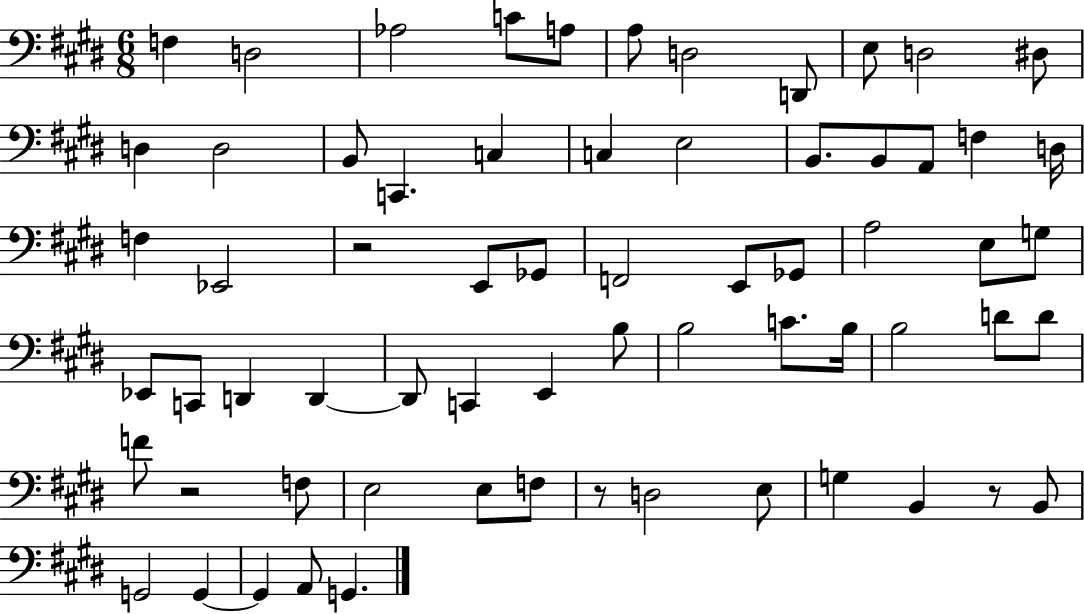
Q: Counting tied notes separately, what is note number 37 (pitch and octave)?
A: D2